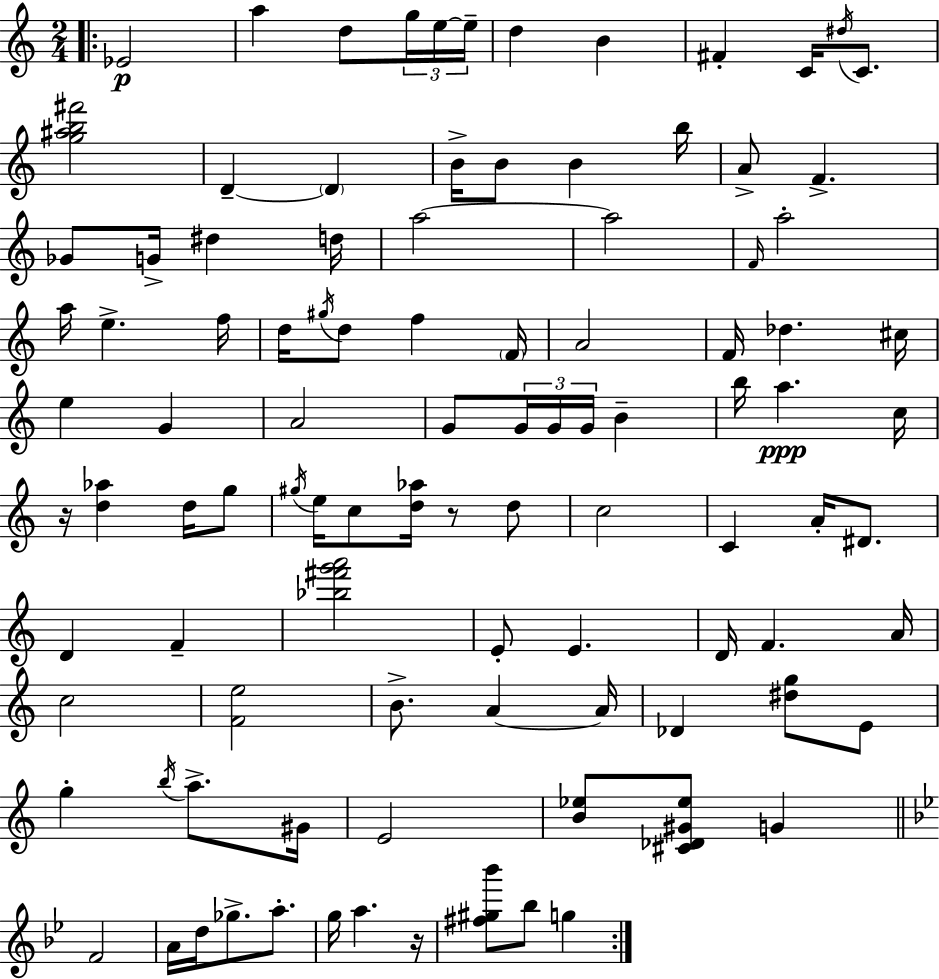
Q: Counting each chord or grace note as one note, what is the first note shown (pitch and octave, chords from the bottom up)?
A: Eb4